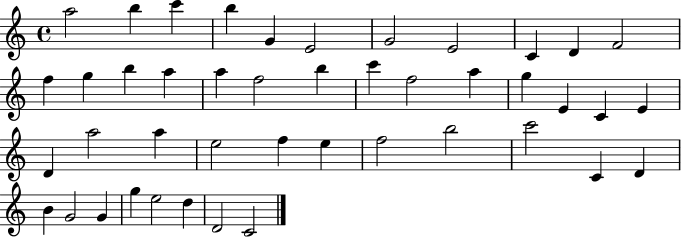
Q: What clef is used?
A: treble